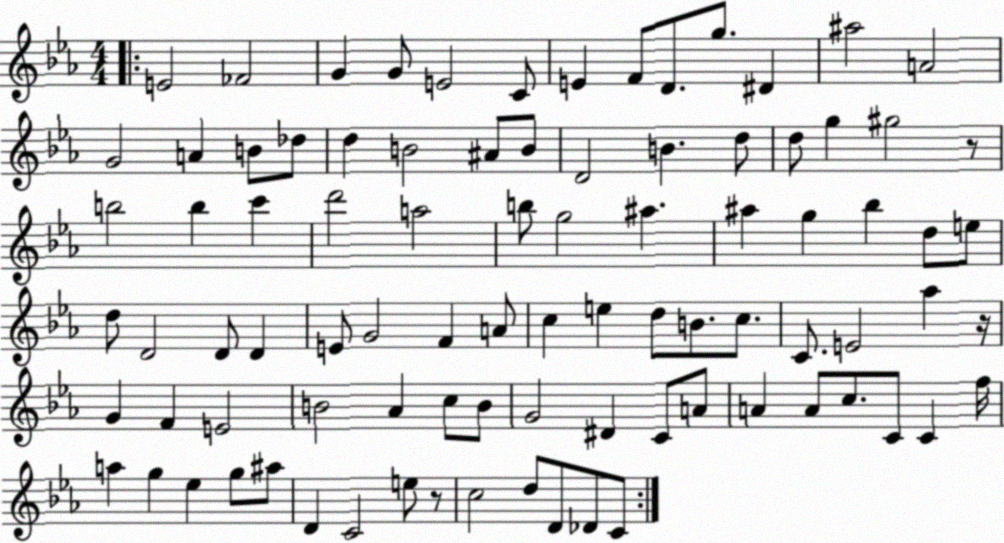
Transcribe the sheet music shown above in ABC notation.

X:1
T:
M:4/4
L:1/8
K:Eb
|: =E4 _F4 | G2 G =E4 C | =E2 F D3/2 g3/2 ^D2 | ^a4 =A4 |
G4 =A2 =B _d | d2 =B4 ^A =B | D4 =B3 d | d g2 ^g4 z |
=b4 =b2 c'2 | d'4 =a4 | =b g4 ^a3 | ^a2 g2 b2 d =e |
d D4 D D2 | =E G4 F2 =A | c2 =e2 d =B3/2 c3/2 | C3/2 =E4 a2 z/2 |
G2 F2 =E4 | =B4 A2 c =B | G4 ^D2 C =A | =A2 =A c3/2 C C2 f/2 |
=a2 g2 e2 g ^a | D2 C4 =e z | c4 d D _D C :|